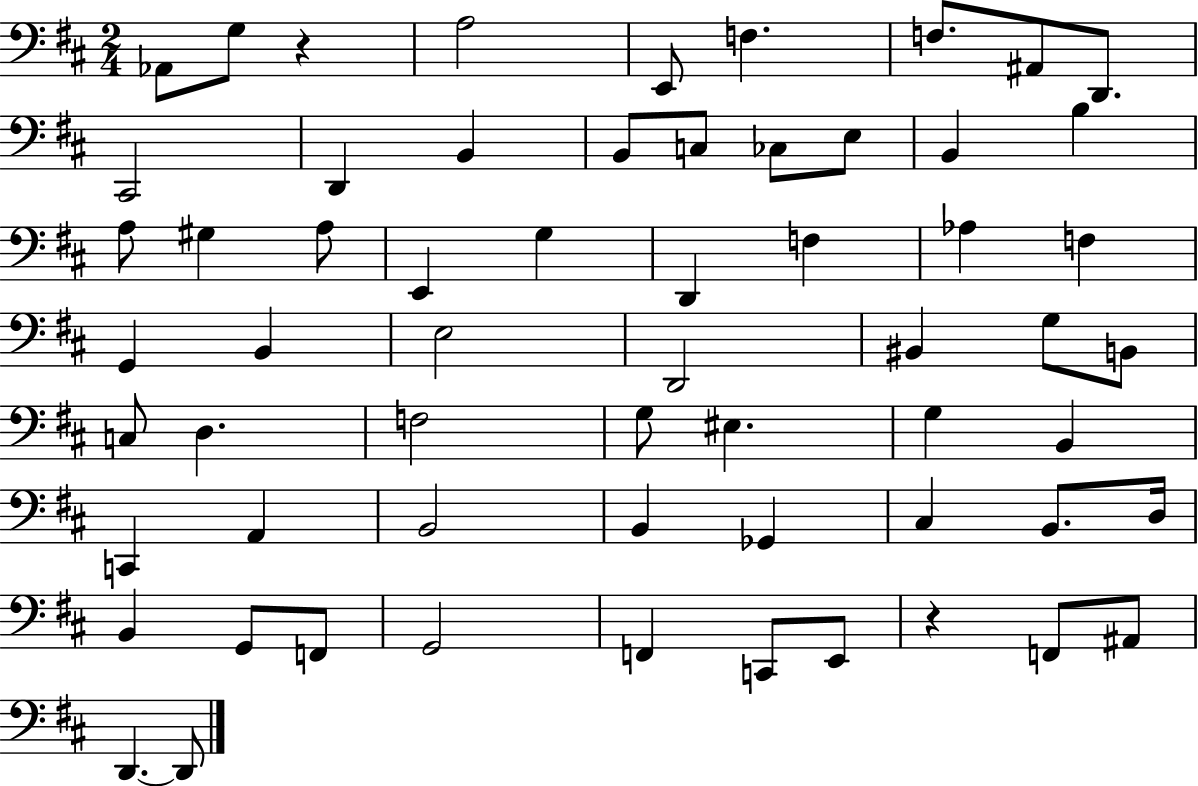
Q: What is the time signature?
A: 2/4